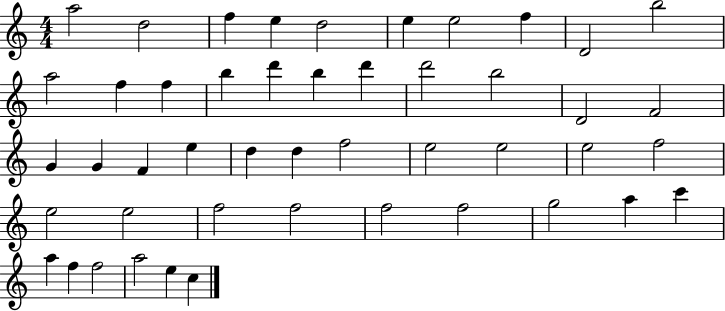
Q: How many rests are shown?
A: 0